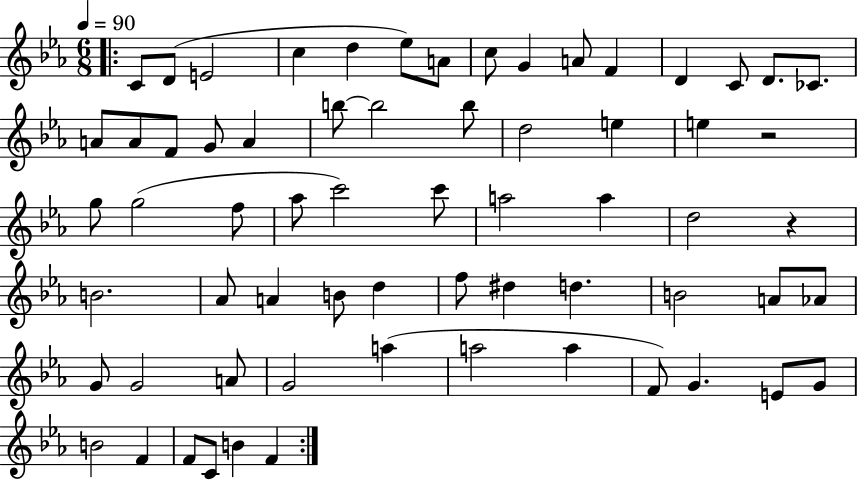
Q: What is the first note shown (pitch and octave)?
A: C4